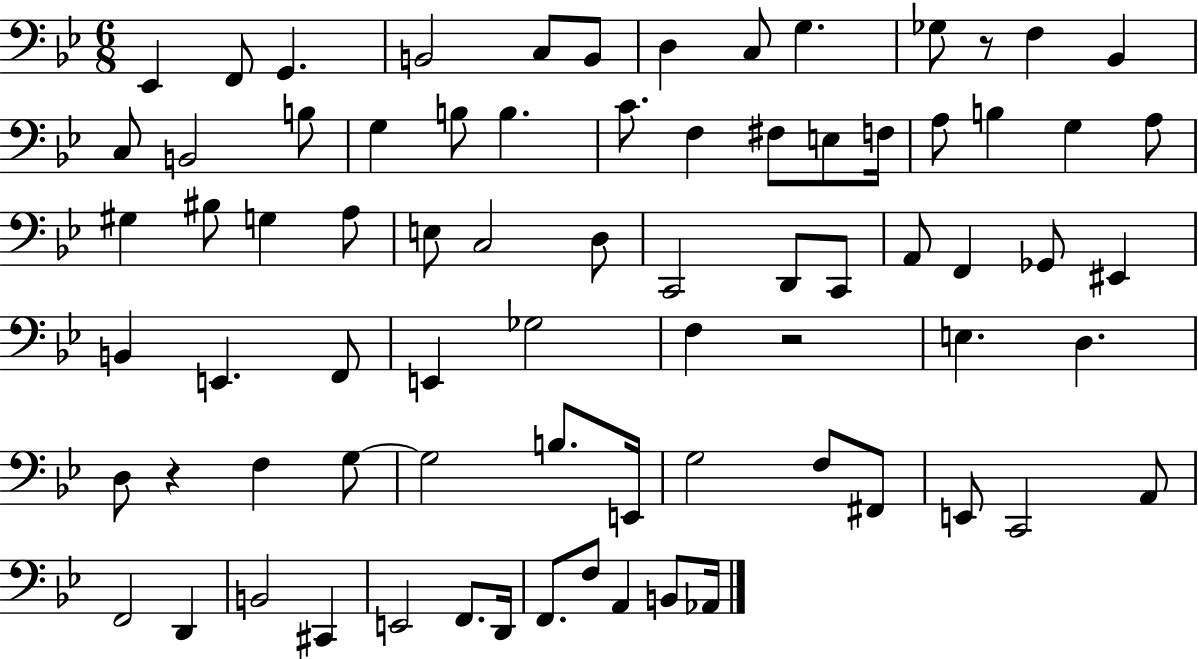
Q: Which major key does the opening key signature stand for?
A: Bb major